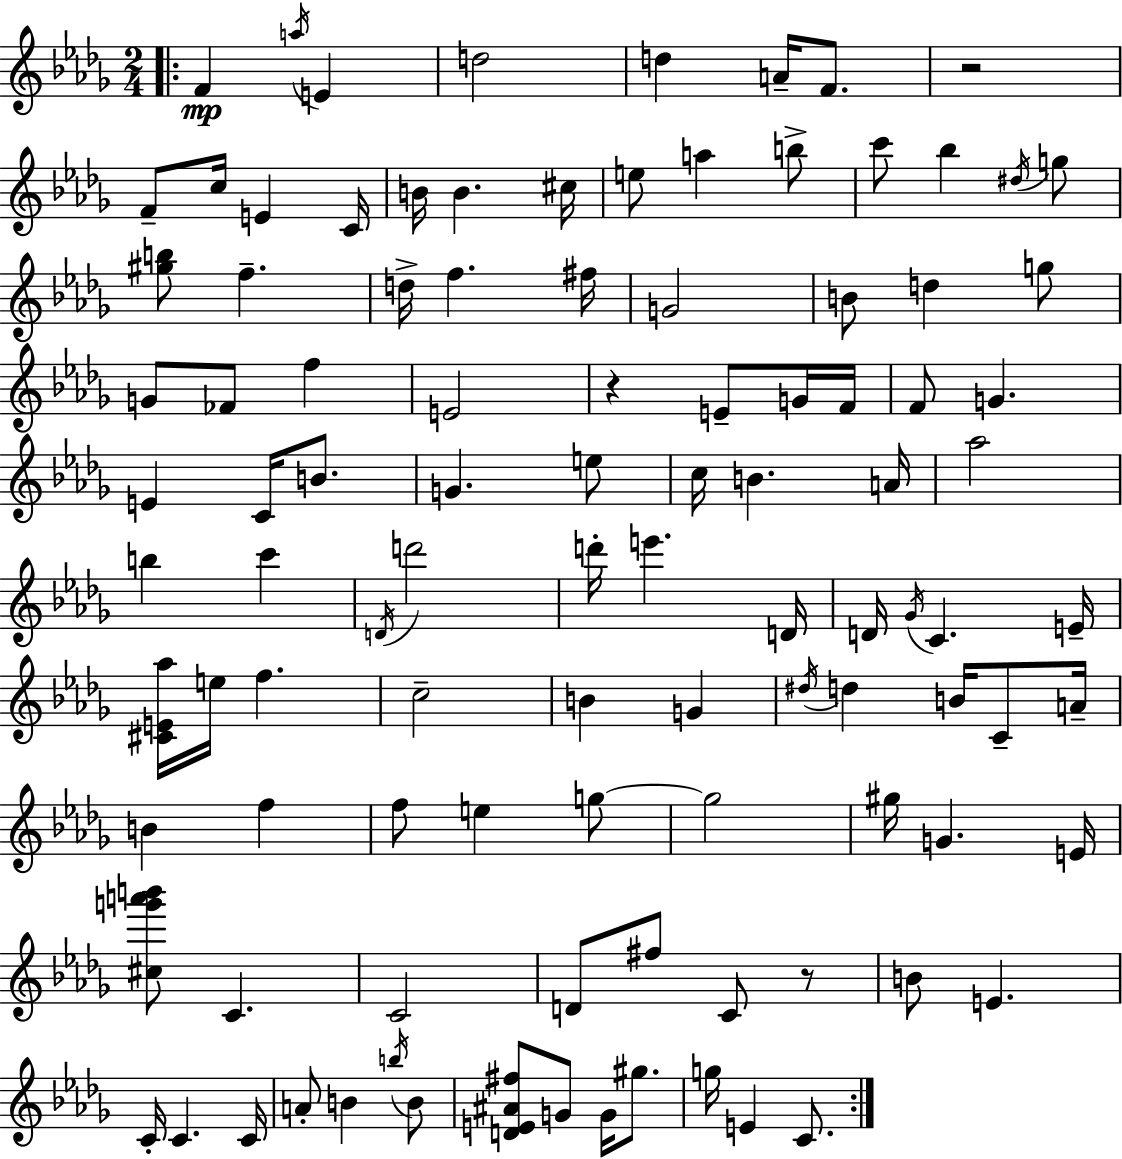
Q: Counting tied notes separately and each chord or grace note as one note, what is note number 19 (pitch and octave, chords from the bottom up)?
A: Bb5